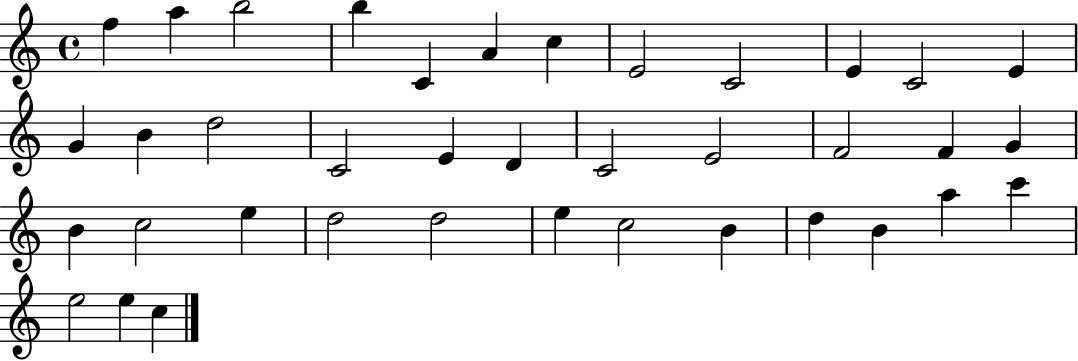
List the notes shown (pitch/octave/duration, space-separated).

F5/q A5/q B5/h B5/q C4/q A4/q C5/q E4/h C4/h E4/q C4/h E4/q G4/q B4/q D5/h C4/h E4/q D4/q C4/h E4/h F4/h F4/q G4/q B4/q C5/h E5/q D5/h D5/h E5/q C5/h B4/q D5/q B4/q A5/q C6/q E5/h E5/q C5/q